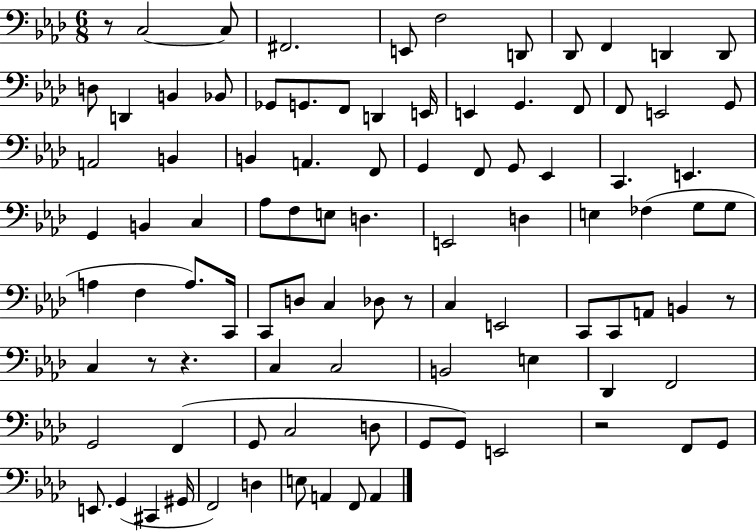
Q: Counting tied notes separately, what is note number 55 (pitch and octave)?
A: D3